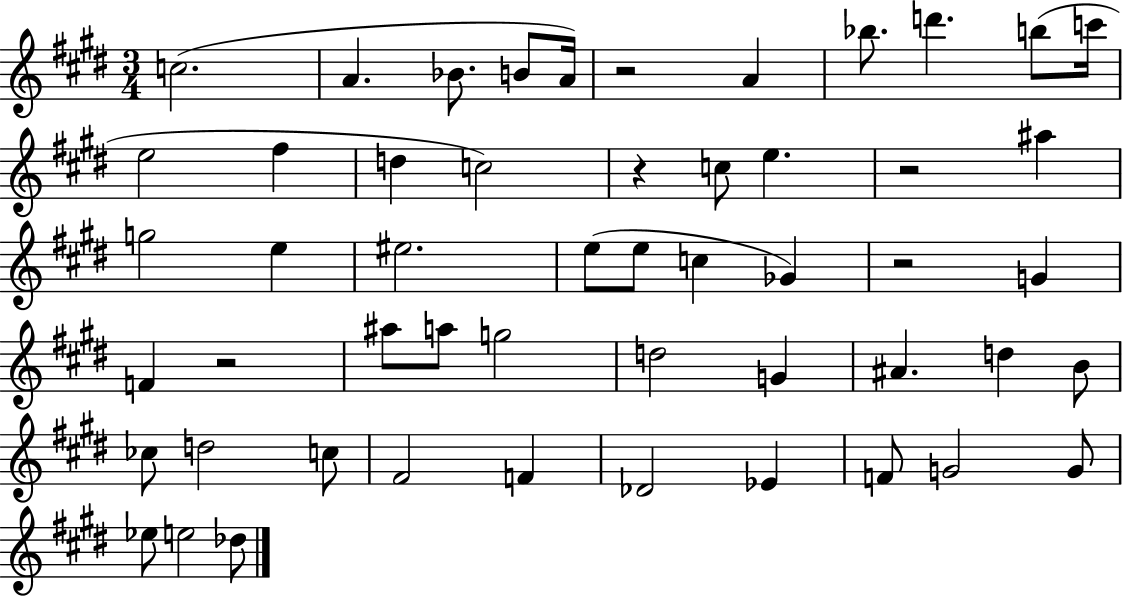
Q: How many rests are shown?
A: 5